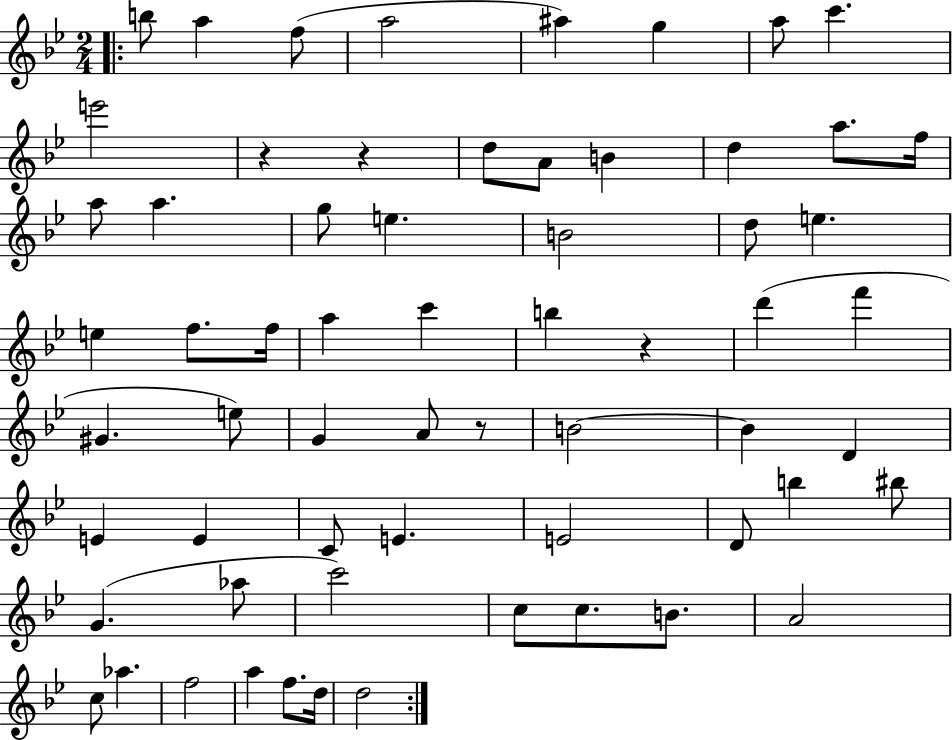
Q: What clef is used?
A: treble